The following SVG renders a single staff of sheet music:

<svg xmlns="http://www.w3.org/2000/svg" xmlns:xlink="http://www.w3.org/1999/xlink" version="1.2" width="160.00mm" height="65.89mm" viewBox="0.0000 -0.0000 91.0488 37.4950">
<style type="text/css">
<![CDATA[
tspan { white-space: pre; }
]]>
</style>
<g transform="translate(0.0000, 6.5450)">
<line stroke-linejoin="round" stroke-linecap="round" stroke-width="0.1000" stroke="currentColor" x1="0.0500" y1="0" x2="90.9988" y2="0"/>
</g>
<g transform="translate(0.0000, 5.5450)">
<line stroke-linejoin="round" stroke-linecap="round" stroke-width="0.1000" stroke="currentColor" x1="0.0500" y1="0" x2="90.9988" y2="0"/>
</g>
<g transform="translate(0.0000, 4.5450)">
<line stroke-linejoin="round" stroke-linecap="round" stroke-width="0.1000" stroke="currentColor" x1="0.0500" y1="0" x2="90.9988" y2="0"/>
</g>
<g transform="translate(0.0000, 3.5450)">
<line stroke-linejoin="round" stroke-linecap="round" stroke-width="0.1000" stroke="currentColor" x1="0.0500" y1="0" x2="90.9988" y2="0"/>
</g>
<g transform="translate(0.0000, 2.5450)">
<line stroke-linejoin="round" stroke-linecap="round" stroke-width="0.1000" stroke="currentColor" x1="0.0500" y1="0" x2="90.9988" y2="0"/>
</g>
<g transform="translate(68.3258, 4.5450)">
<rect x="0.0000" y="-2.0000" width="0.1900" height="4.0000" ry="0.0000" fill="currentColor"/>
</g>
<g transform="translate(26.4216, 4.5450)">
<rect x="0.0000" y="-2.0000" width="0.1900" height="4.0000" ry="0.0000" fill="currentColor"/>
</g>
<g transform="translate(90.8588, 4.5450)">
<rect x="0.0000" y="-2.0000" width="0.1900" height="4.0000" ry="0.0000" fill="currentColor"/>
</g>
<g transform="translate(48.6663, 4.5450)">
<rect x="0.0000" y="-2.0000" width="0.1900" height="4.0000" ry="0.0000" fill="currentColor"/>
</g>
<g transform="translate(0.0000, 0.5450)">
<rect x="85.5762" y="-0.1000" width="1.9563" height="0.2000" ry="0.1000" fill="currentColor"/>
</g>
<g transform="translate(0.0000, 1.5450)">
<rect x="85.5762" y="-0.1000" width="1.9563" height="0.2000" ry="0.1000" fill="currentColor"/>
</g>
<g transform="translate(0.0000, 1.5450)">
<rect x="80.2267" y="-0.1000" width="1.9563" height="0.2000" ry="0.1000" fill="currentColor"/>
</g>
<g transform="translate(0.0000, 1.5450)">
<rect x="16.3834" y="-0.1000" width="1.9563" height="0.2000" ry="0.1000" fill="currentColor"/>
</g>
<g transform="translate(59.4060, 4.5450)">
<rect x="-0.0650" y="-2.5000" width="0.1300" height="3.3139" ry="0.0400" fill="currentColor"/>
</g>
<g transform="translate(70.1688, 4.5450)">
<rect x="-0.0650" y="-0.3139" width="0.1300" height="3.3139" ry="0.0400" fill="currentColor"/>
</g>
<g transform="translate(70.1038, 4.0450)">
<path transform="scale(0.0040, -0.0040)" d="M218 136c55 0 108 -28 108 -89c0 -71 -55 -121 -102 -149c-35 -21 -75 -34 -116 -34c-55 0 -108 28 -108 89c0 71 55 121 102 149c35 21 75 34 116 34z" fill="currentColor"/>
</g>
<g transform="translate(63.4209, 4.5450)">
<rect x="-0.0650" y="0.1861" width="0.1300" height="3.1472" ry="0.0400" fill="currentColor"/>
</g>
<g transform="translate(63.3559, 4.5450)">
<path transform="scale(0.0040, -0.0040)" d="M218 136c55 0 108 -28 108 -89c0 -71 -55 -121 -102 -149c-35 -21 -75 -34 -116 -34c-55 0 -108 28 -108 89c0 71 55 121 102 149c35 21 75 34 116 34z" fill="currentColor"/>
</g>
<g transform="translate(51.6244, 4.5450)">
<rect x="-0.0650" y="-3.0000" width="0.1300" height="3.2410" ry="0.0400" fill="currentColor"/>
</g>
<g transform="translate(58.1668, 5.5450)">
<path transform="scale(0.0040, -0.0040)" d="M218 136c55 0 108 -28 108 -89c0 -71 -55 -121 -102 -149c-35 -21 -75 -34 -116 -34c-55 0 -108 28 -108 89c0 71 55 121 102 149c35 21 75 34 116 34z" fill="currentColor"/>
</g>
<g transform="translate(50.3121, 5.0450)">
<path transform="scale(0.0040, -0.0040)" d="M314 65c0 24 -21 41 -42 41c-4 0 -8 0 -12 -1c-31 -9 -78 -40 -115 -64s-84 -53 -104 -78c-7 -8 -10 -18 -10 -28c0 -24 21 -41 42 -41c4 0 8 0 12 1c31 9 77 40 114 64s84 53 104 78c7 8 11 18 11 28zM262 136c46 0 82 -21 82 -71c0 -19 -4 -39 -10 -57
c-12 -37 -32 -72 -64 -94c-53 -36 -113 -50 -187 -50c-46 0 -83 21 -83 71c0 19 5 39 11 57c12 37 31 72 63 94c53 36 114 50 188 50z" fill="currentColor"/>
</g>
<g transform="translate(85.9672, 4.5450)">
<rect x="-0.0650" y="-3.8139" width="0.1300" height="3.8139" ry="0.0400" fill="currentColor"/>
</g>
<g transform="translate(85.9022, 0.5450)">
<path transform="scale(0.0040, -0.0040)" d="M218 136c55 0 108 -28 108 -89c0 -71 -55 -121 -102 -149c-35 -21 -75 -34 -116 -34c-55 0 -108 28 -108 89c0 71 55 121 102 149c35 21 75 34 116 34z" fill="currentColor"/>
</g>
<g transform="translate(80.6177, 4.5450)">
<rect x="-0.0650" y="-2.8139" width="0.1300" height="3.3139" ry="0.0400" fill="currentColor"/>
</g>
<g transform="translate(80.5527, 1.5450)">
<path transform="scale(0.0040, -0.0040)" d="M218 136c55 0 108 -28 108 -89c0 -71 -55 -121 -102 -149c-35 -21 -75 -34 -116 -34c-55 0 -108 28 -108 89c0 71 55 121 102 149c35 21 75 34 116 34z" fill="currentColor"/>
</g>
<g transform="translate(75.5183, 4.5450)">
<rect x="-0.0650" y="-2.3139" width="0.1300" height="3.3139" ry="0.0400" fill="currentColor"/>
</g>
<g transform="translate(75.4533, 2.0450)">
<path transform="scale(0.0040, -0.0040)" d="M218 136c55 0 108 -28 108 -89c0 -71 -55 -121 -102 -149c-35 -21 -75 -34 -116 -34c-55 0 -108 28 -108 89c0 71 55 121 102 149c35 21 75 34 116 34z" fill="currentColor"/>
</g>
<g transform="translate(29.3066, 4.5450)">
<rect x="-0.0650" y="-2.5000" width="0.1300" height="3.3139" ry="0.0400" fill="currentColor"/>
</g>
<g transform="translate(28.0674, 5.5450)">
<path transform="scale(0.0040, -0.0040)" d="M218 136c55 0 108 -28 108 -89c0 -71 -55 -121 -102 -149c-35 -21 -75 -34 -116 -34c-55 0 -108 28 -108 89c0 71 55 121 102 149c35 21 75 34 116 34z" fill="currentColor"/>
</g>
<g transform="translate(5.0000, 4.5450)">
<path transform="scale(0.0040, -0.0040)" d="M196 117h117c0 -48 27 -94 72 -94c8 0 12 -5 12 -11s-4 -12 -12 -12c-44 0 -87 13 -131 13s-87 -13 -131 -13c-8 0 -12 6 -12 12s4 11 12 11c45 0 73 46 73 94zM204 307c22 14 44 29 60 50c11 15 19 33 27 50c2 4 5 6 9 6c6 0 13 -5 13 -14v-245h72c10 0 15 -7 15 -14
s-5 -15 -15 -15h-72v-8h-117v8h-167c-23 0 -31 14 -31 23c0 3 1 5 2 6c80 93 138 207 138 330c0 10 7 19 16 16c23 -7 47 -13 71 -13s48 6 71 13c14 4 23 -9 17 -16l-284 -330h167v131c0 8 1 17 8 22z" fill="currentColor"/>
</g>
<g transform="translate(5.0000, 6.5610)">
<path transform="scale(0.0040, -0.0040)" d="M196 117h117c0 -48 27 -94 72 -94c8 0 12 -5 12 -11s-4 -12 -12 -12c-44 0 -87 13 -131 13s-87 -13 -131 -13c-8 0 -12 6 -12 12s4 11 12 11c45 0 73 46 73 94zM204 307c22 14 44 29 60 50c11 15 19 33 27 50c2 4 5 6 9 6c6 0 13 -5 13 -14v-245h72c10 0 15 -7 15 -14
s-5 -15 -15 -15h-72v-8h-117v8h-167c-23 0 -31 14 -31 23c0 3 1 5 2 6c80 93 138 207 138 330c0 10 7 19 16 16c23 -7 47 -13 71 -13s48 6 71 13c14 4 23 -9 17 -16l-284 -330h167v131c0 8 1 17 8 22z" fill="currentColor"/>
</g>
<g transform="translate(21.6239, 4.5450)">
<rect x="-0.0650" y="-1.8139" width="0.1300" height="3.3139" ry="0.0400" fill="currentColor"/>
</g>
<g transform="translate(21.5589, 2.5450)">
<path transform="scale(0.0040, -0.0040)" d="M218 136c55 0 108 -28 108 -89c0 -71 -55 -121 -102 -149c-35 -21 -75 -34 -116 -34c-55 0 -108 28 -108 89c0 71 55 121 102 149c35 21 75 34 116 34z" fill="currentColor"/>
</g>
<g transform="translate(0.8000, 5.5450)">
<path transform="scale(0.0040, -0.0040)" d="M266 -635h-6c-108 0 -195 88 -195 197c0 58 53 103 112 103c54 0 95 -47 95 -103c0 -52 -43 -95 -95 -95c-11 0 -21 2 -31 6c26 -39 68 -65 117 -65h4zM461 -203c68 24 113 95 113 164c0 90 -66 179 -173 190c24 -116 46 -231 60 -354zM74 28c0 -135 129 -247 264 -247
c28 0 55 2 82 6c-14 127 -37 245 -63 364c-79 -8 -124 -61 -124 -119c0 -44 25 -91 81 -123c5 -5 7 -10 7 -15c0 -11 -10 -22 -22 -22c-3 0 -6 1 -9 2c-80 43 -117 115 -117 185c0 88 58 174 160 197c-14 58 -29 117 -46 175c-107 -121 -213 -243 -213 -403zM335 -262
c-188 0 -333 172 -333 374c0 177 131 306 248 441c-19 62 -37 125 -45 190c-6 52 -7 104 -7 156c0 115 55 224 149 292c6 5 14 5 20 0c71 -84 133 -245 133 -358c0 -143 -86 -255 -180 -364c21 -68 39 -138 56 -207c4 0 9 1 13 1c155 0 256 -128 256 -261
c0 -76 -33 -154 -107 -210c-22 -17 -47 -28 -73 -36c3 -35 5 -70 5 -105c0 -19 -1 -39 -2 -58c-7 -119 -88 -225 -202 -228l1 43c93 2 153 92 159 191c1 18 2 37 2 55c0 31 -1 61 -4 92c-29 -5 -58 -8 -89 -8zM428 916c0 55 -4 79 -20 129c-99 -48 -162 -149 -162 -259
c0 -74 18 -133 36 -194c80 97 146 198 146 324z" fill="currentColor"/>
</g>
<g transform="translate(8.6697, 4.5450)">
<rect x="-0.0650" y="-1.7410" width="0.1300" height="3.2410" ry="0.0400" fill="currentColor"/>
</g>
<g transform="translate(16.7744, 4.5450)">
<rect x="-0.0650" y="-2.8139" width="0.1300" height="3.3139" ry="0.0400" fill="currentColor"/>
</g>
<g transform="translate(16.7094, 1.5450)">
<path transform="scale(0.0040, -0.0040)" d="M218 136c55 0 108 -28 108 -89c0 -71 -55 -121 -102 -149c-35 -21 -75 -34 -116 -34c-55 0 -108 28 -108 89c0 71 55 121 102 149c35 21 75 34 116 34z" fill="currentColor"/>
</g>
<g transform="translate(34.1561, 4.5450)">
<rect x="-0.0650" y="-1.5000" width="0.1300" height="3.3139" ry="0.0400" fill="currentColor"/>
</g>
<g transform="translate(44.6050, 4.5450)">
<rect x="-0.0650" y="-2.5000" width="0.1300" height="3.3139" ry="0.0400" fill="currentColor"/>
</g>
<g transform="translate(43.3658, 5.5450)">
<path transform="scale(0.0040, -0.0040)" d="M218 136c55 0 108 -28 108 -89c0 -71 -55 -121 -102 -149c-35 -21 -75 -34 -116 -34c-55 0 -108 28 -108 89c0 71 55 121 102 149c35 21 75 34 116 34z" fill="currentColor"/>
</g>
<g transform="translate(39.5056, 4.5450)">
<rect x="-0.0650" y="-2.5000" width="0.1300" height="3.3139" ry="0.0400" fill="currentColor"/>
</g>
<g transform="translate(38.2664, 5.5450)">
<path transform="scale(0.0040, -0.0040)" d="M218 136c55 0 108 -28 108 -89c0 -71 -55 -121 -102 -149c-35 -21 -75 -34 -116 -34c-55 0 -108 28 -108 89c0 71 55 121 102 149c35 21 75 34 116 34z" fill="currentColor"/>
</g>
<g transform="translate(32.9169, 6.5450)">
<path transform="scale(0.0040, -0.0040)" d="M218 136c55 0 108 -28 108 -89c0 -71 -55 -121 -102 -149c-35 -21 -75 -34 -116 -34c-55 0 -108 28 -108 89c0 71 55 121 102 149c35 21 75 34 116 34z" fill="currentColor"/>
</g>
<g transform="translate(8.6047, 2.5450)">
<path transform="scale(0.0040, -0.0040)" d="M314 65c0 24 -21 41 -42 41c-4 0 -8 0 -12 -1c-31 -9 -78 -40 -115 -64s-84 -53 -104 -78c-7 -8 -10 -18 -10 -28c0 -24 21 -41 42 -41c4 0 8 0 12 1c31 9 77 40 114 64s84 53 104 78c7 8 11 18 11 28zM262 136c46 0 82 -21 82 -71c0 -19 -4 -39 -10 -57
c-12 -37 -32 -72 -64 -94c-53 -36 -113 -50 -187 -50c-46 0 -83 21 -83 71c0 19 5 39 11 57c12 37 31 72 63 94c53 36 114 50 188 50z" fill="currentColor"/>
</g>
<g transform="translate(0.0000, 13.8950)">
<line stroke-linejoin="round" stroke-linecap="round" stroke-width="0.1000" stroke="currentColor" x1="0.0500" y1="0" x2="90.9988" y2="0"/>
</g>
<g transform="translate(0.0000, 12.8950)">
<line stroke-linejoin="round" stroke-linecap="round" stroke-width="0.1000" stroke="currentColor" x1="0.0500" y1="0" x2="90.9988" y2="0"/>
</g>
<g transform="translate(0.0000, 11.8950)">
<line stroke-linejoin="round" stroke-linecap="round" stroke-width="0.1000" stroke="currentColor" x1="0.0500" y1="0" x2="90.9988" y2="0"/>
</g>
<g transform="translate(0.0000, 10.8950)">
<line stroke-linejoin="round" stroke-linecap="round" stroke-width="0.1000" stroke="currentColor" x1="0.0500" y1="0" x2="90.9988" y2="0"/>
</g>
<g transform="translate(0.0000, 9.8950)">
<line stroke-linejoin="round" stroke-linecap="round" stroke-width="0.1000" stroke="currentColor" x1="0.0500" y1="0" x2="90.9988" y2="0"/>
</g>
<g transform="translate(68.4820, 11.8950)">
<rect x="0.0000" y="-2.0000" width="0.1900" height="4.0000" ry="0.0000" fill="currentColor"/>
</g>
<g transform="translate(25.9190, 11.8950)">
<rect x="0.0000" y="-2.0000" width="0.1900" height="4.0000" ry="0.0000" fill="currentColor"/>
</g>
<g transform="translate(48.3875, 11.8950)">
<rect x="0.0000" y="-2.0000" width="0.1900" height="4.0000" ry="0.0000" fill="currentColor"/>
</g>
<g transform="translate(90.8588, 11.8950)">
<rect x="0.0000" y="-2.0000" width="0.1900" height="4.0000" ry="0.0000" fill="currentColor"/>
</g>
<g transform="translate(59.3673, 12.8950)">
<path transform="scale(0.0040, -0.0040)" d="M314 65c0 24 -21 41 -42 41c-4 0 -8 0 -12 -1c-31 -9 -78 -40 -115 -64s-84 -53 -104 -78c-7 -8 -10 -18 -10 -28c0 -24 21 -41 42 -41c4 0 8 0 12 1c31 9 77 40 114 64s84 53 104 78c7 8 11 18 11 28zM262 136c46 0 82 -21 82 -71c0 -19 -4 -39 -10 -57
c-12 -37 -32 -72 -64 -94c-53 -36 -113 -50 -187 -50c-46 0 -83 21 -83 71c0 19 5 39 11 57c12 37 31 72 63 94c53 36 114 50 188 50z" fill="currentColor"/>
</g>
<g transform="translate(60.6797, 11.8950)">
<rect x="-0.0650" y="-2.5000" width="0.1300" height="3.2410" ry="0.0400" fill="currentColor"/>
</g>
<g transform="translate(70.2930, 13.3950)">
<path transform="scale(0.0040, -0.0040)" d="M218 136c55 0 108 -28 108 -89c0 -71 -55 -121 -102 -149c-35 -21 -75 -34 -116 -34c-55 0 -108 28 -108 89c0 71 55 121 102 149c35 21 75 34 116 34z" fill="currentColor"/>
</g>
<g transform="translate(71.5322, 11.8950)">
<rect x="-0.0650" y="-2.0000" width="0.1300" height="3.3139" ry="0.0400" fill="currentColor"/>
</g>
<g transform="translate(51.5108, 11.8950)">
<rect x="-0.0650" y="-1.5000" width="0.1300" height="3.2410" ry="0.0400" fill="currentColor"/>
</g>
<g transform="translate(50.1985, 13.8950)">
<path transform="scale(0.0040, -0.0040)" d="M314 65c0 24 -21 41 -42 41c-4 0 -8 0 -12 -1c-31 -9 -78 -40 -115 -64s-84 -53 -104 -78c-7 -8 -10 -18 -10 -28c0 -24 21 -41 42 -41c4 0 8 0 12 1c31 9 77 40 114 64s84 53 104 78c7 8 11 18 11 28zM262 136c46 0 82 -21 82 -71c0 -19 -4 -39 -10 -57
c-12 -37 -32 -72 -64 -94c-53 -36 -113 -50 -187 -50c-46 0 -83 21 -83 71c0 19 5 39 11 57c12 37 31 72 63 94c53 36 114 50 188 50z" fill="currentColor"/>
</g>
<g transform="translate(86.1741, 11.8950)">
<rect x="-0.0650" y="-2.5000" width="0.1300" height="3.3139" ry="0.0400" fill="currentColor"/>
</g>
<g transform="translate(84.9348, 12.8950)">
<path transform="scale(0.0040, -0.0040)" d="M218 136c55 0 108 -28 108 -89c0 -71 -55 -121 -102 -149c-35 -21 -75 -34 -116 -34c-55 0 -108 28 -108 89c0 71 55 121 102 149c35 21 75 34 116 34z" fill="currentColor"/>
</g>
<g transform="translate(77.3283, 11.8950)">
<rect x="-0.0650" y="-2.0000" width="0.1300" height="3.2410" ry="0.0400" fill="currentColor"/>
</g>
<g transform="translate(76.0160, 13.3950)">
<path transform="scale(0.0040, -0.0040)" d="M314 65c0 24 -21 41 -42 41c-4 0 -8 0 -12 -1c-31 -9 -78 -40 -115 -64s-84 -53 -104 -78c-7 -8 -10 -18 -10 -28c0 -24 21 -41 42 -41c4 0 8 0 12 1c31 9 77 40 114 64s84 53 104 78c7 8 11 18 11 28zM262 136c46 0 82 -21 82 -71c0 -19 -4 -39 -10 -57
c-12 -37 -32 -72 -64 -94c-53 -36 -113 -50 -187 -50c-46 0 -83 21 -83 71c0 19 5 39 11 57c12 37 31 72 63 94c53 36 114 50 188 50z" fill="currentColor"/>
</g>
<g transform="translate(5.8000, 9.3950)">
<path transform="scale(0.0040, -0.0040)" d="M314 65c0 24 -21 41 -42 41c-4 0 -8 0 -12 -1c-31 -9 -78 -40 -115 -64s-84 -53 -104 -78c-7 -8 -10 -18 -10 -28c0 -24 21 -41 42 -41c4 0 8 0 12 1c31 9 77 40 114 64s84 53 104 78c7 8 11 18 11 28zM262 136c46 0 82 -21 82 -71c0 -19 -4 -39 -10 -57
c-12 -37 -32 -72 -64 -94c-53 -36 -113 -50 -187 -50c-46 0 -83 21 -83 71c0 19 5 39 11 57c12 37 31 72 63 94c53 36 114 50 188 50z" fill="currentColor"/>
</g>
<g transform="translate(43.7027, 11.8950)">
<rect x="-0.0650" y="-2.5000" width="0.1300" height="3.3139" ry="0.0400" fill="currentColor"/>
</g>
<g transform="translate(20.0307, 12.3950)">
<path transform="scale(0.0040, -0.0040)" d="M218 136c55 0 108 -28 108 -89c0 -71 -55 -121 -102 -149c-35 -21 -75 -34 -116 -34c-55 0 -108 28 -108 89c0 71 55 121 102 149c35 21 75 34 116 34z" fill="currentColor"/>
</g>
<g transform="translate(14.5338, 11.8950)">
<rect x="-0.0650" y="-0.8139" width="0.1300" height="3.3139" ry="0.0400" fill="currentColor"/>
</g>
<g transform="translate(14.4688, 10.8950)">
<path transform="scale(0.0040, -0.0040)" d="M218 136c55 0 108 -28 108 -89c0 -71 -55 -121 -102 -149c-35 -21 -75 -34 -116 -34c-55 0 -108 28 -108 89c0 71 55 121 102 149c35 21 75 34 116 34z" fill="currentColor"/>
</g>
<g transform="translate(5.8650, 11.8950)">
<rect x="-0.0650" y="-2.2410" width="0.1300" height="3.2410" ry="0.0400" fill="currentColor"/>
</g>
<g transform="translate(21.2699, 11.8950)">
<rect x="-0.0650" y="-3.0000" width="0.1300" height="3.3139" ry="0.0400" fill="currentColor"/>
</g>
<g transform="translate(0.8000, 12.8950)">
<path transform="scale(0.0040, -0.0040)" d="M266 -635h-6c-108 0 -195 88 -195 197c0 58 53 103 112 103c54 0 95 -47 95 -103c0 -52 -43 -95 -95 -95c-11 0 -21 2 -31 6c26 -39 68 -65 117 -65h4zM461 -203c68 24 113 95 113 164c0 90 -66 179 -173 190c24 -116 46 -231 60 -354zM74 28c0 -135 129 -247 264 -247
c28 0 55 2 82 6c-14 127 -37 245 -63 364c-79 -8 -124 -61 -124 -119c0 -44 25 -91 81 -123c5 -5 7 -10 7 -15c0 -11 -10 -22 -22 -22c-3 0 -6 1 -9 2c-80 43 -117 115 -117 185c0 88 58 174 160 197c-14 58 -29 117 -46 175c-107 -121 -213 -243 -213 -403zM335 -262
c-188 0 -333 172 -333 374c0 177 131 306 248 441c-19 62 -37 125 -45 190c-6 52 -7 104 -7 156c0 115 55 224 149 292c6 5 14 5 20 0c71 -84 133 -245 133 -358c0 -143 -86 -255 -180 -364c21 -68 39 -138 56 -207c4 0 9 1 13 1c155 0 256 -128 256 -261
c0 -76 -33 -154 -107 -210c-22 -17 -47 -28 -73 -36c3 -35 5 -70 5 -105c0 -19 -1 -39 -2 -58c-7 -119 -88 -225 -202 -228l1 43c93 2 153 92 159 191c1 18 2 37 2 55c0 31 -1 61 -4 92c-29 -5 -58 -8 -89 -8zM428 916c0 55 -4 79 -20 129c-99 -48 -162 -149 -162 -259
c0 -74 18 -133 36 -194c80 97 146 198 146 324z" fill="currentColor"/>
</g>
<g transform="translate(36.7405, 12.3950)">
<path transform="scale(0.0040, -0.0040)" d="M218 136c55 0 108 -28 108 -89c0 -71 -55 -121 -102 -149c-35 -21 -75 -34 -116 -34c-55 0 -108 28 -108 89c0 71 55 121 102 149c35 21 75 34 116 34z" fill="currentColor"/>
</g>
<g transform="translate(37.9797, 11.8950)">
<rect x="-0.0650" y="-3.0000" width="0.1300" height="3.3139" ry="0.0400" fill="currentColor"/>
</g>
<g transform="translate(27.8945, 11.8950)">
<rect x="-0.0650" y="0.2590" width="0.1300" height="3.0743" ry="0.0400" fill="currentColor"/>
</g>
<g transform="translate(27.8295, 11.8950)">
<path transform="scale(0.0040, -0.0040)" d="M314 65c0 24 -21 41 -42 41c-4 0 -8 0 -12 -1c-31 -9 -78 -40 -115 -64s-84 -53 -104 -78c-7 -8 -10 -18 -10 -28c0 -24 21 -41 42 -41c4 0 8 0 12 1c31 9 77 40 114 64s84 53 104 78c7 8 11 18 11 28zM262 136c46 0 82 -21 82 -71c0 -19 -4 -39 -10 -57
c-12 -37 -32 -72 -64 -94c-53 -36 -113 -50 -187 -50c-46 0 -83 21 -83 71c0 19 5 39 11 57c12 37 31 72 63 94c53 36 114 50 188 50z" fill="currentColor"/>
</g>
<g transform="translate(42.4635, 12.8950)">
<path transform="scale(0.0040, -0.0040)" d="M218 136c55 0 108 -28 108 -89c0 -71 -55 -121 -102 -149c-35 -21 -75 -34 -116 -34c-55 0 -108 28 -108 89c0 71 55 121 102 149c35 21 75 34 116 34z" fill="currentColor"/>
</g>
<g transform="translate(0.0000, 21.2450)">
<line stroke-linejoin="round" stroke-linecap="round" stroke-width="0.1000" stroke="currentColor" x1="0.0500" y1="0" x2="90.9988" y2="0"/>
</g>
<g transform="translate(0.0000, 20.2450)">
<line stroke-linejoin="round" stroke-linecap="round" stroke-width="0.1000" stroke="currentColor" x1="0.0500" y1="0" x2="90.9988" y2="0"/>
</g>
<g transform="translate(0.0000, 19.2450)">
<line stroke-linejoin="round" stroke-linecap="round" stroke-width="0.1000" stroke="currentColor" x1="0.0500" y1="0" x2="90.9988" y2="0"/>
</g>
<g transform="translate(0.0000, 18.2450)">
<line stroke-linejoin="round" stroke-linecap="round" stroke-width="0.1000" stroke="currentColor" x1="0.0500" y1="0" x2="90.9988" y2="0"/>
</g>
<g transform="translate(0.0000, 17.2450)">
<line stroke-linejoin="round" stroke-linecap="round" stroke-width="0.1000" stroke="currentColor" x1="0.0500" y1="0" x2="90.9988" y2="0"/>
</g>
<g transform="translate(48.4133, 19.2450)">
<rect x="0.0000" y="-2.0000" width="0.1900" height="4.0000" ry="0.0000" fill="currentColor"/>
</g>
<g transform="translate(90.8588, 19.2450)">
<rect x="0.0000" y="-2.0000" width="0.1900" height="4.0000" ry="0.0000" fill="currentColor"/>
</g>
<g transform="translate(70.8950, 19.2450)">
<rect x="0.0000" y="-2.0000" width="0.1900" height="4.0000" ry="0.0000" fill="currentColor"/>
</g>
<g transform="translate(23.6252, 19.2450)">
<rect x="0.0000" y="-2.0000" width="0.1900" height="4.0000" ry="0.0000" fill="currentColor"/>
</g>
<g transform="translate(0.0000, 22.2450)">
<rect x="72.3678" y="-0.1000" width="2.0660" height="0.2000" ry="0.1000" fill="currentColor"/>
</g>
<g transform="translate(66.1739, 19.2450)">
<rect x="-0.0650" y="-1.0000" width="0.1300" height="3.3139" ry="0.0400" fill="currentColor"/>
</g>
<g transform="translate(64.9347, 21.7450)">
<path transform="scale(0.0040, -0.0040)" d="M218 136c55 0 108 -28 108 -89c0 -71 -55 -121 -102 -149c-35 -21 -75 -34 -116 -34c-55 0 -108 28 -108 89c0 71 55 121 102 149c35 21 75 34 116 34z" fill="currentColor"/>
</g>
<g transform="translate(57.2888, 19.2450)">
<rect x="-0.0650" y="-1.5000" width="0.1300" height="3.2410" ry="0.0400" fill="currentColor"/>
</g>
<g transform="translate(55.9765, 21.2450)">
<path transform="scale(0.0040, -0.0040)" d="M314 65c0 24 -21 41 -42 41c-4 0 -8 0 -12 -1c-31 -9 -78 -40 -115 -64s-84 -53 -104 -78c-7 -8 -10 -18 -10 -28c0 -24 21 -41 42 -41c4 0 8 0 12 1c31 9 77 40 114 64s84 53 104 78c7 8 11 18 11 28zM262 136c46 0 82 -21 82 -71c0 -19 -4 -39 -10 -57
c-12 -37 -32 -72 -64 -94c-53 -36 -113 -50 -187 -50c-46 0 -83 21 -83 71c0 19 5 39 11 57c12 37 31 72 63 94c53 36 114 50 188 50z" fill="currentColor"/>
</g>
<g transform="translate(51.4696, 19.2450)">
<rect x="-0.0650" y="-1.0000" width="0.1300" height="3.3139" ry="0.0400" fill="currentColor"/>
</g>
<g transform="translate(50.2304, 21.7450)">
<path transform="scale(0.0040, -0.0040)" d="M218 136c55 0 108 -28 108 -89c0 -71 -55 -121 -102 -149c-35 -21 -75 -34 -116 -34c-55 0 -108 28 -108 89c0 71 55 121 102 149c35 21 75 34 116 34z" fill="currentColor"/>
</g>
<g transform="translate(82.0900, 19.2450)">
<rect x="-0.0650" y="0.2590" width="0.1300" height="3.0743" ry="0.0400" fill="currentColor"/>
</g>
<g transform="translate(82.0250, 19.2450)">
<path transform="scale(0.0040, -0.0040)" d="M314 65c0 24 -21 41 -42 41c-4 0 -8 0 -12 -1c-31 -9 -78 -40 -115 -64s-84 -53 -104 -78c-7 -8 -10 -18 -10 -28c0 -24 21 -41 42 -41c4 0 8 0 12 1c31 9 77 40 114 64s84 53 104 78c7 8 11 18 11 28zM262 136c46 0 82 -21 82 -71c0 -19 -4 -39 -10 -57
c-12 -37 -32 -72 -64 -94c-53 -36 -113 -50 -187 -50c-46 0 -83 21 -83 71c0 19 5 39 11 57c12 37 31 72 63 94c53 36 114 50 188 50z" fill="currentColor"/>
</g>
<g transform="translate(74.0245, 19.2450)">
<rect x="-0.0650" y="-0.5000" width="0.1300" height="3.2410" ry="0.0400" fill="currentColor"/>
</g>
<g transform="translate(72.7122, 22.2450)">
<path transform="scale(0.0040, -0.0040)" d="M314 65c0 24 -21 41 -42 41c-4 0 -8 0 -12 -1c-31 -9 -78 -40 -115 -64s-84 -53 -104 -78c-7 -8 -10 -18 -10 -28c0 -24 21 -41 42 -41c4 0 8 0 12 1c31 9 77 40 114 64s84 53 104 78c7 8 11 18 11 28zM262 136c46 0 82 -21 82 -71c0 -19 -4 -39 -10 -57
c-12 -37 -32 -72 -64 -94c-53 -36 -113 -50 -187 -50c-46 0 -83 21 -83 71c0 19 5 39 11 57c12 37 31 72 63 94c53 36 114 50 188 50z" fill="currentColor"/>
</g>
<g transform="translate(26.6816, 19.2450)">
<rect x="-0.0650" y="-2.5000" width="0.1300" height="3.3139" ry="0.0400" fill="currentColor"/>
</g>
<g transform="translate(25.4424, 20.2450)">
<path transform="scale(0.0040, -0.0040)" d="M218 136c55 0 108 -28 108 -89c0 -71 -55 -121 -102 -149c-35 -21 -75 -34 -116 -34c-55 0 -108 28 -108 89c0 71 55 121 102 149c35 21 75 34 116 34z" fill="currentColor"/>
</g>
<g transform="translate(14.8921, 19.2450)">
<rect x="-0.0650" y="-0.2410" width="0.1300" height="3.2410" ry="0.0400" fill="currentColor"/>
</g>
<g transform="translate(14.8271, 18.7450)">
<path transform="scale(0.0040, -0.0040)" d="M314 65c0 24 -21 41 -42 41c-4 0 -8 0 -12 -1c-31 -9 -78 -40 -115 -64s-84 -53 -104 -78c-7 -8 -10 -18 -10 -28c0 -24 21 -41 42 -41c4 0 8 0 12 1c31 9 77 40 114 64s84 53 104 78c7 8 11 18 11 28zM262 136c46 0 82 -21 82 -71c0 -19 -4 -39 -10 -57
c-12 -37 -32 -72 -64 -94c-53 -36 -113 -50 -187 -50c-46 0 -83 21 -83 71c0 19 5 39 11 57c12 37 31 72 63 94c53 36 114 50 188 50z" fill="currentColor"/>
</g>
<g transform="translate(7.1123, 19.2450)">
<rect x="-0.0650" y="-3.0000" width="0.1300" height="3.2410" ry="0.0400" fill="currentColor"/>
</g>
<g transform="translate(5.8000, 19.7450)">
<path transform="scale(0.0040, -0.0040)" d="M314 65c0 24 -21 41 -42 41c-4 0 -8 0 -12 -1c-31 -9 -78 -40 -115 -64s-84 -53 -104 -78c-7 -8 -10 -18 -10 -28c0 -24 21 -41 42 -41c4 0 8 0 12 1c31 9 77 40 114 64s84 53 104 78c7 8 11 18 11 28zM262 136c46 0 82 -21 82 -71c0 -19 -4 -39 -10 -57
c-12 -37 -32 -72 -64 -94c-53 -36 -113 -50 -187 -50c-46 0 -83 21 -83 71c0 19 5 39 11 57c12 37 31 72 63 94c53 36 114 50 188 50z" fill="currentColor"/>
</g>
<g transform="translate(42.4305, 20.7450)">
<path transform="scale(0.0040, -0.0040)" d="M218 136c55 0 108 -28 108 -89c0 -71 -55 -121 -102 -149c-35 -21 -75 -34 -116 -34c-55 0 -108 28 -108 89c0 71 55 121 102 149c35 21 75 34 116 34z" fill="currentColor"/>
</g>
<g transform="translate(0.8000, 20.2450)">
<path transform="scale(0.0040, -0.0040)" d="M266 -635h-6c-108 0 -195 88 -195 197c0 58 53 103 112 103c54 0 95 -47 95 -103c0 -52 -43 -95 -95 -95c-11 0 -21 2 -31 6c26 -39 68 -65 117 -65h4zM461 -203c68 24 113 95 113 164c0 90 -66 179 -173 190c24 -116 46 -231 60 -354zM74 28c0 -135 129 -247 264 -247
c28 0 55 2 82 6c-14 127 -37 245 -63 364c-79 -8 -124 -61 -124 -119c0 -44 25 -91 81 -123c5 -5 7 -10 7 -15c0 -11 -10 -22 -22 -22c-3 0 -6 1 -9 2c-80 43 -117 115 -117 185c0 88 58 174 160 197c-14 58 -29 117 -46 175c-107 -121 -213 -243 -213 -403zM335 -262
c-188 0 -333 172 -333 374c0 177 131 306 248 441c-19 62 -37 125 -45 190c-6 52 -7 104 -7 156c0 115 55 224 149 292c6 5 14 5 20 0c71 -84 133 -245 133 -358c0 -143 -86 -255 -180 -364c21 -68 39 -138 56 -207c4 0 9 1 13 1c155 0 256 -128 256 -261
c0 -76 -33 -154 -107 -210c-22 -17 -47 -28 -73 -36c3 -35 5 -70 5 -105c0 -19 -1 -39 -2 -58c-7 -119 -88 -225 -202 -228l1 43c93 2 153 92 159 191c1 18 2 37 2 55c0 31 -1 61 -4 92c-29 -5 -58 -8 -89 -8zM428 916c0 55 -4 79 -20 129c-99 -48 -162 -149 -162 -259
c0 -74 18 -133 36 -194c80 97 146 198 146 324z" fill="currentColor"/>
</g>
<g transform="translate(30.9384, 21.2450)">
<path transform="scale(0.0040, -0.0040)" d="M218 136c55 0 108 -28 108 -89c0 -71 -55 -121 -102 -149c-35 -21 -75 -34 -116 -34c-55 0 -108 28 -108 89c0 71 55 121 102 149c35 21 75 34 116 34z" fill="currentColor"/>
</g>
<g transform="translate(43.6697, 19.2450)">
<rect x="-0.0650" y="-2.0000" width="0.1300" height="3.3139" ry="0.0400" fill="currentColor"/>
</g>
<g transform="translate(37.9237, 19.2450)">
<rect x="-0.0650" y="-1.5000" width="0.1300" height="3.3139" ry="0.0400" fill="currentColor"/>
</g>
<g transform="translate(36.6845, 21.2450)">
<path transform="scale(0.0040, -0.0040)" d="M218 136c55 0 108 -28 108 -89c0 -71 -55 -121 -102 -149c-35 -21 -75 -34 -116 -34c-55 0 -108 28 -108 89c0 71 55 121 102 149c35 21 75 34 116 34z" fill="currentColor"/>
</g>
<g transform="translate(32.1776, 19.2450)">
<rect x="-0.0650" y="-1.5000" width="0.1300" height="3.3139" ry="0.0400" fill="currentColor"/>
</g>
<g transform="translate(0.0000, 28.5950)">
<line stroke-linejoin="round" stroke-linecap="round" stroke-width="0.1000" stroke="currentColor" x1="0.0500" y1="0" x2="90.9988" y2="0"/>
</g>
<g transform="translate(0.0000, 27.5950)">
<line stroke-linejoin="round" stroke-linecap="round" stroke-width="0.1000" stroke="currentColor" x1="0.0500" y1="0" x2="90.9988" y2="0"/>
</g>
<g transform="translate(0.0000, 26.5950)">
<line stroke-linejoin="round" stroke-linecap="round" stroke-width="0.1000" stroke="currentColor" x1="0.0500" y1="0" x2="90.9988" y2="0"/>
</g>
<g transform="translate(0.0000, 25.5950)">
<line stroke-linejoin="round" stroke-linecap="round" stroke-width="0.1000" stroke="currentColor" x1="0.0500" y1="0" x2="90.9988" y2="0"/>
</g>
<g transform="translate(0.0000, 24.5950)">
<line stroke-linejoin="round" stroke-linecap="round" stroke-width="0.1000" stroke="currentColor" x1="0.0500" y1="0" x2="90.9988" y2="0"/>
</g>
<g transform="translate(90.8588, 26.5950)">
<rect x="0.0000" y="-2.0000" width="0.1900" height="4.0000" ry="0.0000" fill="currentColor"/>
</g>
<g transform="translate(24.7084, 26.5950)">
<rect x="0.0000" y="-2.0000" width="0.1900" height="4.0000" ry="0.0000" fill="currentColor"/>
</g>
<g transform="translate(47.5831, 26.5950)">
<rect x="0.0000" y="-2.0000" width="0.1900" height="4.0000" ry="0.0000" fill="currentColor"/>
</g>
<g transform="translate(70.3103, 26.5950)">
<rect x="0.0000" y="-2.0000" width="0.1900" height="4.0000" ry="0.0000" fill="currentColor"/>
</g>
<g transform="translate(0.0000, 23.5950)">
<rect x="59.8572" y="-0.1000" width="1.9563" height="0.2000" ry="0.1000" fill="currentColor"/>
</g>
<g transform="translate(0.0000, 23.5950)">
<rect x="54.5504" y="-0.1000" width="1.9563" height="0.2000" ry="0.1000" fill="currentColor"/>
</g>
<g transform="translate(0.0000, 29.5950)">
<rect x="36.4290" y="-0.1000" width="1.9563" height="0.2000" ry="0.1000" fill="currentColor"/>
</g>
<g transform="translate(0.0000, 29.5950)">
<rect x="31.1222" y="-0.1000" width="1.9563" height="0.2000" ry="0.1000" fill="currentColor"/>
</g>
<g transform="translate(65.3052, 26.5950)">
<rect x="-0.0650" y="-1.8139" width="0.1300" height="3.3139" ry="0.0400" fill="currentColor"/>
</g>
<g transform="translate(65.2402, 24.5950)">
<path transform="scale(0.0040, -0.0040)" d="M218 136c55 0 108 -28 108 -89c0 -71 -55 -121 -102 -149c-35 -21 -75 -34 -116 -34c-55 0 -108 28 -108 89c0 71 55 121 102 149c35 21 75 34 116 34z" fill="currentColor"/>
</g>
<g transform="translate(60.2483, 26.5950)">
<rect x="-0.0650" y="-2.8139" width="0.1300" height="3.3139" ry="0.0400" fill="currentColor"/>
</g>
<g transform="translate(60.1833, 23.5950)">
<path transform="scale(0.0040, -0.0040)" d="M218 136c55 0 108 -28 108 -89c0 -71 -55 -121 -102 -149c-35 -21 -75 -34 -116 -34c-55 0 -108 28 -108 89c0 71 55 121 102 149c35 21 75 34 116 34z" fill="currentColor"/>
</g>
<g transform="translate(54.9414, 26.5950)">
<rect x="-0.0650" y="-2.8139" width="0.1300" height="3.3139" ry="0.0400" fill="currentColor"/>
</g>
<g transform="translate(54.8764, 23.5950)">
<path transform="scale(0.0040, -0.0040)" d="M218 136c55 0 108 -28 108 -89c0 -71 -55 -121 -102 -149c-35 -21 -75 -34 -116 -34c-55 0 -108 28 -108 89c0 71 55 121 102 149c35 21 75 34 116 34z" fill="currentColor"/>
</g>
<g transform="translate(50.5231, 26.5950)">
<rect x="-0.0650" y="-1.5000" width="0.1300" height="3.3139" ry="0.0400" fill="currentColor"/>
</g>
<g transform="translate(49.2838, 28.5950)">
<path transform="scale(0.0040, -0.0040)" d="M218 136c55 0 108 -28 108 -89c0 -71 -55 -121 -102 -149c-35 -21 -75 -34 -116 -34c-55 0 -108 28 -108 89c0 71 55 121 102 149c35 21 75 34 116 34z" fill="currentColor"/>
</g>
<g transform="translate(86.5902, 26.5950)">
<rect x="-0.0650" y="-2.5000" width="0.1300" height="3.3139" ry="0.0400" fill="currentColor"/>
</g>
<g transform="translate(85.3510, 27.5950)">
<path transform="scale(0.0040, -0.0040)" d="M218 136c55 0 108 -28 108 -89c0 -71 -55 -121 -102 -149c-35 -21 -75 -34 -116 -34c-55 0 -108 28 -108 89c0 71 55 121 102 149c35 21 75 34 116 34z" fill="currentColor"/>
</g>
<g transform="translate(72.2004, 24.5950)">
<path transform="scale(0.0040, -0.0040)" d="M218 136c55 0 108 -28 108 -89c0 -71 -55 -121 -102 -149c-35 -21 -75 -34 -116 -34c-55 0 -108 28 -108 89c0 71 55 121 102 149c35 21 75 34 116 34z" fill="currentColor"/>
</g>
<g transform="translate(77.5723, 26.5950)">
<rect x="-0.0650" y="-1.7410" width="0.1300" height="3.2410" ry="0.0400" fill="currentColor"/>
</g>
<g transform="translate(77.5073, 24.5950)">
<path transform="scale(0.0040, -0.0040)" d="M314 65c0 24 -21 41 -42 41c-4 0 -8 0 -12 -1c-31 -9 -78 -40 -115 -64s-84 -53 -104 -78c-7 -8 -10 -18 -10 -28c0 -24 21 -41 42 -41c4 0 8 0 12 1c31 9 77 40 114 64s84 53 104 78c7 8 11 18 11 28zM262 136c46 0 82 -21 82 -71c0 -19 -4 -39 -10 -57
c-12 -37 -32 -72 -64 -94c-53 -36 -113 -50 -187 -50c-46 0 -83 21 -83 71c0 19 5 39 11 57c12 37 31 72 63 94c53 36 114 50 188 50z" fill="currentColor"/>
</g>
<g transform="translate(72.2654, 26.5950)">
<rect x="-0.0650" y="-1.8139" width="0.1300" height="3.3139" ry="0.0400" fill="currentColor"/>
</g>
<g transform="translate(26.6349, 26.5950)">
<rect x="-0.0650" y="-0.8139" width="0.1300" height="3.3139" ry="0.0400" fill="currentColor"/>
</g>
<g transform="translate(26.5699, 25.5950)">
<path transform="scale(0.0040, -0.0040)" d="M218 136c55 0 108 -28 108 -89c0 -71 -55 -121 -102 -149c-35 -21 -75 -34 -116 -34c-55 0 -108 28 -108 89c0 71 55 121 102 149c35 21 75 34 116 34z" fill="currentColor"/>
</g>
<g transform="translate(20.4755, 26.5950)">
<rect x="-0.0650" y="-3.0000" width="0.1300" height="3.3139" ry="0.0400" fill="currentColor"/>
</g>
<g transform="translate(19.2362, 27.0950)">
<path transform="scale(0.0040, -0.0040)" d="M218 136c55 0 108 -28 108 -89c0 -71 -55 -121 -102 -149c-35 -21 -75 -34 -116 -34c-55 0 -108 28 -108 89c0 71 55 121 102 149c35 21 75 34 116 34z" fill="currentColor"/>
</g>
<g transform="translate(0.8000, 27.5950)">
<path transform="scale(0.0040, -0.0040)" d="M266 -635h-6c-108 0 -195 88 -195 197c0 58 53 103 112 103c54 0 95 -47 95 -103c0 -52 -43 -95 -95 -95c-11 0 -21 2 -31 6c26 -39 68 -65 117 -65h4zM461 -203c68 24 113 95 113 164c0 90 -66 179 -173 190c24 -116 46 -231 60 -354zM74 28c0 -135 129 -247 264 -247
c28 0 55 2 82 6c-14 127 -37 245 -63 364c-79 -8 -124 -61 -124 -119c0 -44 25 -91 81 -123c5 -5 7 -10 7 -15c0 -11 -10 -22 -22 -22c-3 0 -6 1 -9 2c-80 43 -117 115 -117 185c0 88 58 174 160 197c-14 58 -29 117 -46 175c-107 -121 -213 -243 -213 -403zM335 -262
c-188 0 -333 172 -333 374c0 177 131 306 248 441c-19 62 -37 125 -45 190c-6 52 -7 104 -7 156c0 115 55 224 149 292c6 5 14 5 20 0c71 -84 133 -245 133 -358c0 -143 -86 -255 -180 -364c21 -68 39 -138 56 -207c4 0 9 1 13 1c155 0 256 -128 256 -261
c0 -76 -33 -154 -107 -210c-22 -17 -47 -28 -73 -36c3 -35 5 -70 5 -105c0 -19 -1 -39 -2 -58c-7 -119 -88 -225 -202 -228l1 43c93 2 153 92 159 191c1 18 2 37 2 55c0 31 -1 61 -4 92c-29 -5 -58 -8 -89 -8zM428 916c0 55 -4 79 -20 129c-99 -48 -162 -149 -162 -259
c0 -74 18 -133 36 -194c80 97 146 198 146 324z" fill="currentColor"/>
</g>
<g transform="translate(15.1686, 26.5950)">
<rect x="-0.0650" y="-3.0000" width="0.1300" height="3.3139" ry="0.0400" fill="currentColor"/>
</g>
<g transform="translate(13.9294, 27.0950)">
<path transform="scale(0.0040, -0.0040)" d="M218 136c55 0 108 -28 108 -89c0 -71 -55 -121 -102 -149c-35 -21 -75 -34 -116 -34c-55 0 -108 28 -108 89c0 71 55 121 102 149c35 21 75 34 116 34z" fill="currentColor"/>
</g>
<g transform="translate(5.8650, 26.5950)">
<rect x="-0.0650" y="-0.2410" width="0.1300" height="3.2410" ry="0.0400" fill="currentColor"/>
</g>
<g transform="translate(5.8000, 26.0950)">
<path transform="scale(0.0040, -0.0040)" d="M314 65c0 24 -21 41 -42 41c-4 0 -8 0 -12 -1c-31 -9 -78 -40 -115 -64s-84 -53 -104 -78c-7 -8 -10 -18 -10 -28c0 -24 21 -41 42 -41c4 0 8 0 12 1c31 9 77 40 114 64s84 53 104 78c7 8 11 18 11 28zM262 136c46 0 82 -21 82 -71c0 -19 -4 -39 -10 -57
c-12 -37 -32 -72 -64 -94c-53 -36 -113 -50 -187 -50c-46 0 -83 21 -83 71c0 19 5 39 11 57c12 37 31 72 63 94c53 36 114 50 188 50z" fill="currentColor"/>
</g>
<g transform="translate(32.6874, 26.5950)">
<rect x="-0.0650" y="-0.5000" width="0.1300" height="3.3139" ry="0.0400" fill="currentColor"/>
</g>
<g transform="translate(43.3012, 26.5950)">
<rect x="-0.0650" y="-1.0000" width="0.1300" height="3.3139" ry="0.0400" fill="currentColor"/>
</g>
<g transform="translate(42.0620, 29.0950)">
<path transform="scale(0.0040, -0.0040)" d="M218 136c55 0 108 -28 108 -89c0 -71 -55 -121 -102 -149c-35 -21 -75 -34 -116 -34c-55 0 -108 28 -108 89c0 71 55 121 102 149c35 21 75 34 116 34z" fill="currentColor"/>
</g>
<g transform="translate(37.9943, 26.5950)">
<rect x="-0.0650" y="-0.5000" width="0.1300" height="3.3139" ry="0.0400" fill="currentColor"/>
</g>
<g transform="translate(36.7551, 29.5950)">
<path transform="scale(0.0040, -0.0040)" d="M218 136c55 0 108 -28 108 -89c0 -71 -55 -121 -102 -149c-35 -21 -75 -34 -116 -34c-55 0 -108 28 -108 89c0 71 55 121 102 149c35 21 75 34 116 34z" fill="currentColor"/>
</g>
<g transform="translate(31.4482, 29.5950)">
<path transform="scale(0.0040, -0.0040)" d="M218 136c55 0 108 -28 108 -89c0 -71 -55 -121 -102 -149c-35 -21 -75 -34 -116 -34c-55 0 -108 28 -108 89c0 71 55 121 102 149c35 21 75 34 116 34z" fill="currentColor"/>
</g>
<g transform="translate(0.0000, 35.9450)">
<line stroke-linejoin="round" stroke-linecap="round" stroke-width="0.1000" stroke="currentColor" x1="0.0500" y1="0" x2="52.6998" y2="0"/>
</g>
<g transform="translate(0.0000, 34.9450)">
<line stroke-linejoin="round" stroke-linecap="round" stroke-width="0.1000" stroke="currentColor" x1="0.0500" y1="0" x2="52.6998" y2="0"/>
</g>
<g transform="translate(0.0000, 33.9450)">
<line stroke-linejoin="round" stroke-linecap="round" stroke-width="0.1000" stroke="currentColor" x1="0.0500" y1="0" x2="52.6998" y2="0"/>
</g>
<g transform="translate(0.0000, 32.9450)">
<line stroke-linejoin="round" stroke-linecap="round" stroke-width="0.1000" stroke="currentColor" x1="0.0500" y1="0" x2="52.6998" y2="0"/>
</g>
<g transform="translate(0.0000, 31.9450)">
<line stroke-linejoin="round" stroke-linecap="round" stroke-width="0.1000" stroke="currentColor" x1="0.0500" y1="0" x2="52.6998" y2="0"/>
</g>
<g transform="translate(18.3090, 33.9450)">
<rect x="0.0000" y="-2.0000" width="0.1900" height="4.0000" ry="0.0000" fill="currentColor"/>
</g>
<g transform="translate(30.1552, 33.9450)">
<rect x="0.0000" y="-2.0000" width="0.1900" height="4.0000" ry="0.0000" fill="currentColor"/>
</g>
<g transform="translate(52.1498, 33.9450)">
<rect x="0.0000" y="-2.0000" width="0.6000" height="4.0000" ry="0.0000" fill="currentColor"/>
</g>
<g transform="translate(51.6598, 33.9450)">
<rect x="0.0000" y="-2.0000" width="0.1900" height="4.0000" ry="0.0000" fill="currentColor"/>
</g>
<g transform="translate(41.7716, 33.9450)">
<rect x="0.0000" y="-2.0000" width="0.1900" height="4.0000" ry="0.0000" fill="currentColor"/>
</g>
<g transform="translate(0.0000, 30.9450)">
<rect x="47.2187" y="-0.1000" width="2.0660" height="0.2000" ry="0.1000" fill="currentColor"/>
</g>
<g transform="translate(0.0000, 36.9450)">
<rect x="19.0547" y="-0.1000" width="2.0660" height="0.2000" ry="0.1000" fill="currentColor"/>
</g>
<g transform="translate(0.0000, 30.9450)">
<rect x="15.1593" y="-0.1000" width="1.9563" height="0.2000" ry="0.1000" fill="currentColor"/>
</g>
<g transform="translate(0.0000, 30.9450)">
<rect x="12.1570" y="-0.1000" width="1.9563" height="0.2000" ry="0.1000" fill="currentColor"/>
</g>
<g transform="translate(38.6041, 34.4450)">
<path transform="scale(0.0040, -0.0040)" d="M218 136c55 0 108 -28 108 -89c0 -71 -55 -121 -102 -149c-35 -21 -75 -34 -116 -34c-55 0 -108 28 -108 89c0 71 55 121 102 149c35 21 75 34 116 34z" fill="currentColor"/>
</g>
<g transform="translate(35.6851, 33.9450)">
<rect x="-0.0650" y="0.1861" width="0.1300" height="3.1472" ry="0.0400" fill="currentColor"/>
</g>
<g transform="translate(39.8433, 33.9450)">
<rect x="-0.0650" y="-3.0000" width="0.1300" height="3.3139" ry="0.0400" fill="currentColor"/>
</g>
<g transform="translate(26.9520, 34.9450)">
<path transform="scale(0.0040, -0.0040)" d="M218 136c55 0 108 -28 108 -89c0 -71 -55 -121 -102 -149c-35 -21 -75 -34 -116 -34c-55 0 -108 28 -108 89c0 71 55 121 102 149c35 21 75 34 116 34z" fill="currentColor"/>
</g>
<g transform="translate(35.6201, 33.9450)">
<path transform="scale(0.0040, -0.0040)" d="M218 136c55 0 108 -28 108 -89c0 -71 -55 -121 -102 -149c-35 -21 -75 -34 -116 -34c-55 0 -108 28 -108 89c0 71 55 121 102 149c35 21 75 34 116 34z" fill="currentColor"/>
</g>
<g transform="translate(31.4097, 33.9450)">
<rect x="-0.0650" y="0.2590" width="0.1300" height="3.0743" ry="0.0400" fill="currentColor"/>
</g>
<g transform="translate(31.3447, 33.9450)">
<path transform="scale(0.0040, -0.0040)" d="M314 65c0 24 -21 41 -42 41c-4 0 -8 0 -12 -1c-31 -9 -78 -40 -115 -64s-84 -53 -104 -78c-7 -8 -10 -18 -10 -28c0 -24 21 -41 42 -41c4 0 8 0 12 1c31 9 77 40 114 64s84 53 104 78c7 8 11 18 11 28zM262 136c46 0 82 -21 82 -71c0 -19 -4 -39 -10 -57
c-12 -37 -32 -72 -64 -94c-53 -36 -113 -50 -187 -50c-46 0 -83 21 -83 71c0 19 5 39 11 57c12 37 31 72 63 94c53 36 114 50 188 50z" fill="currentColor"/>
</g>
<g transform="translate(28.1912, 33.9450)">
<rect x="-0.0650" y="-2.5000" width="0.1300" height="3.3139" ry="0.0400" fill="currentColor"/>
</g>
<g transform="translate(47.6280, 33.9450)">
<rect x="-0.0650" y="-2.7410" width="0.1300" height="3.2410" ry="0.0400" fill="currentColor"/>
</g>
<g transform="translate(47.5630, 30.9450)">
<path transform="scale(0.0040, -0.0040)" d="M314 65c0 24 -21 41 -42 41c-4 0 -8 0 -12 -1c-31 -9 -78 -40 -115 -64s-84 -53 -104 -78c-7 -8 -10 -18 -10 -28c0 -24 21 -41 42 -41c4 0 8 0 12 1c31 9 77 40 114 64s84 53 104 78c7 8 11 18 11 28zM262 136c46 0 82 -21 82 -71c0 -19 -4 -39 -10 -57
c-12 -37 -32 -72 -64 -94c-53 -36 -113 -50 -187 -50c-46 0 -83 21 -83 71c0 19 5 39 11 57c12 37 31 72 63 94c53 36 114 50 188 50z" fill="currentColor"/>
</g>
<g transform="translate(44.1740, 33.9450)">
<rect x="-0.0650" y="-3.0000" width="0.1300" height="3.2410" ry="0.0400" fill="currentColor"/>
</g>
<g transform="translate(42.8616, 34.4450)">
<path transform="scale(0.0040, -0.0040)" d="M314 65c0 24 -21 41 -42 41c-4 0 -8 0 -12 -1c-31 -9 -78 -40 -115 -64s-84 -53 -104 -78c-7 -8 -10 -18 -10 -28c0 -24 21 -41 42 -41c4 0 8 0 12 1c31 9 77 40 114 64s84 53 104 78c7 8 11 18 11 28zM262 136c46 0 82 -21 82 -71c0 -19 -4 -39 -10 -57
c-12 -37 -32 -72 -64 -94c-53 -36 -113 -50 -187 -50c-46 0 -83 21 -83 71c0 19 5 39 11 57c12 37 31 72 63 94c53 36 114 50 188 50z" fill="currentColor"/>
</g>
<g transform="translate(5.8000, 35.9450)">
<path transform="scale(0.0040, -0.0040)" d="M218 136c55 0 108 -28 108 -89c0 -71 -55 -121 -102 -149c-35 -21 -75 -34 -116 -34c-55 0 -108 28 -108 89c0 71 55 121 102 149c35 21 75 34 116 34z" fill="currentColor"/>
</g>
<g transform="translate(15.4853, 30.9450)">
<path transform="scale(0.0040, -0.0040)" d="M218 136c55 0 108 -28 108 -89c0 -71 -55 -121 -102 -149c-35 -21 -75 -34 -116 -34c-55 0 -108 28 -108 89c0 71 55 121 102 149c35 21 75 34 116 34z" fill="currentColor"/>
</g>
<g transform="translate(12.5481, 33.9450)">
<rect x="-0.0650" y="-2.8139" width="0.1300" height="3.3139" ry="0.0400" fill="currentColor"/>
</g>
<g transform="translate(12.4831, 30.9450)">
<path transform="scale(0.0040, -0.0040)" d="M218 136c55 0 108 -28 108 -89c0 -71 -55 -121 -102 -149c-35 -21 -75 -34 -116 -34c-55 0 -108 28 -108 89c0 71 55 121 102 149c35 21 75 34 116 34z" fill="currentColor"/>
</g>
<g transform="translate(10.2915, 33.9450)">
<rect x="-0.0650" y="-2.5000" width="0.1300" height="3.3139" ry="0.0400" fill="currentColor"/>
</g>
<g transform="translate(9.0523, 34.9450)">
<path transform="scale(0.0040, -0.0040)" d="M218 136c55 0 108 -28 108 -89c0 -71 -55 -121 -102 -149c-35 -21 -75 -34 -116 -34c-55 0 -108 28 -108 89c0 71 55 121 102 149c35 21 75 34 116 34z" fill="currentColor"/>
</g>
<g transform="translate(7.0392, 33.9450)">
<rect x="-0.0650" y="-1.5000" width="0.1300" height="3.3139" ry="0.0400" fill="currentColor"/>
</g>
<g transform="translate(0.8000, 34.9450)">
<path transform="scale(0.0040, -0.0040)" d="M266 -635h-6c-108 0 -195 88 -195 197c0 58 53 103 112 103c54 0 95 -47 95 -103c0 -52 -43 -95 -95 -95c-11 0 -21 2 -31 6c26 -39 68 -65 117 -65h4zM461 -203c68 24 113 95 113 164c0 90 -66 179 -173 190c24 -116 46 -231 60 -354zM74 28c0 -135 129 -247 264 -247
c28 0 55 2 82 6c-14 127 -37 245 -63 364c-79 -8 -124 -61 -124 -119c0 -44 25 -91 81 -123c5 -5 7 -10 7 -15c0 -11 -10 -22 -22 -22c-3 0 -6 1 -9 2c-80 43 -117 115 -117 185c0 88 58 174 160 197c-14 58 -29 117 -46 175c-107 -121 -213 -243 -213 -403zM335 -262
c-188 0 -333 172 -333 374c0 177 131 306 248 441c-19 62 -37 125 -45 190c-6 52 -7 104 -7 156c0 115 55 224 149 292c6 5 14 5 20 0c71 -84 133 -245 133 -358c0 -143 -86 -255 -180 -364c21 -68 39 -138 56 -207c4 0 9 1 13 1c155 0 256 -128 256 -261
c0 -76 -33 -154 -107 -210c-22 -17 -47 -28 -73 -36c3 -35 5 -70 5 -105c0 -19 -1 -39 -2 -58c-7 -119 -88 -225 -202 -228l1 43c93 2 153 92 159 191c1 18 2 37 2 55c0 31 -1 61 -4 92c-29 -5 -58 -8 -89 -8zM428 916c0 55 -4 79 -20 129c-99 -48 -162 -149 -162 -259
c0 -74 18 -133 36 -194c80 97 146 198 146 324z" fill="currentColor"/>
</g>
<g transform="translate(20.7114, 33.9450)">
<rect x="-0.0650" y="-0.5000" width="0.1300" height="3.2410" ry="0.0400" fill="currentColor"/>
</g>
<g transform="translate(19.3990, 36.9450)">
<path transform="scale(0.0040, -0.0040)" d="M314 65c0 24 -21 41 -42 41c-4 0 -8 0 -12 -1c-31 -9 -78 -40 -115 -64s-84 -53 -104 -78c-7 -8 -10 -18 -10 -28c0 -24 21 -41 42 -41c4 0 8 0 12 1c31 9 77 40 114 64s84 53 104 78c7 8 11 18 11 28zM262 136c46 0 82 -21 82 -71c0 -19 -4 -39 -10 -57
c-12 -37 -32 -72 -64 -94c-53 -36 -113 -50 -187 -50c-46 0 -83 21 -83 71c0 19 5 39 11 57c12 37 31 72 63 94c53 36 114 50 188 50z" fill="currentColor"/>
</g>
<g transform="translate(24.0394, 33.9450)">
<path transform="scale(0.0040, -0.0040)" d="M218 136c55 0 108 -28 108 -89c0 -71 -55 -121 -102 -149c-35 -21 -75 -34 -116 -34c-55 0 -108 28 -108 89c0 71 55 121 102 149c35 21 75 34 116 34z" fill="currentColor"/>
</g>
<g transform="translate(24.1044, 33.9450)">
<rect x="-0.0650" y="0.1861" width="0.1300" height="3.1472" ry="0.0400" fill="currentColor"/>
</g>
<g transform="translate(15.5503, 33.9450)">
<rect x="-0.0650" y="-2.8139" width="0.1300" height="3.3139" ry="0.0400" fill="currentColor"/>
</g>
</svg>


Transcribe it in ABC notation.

X:1
T:
M:4/4
L:1/8
K:C
f4 a2 f2 | G2 E2 G2 G2 | A4 G2 B2 | c2 g2 a2 c'2 |
g4 d2 A2 | B4 A2 G2 | E4 G4 | F2 F4 G2 |
A4 c4 | G2 E2 E2 F2 | D2 E4 D2 | C4 B4 |
c4 A2 A2 | d2 C2 C2 D2 | E2 a2 a2 f2 | f2 f4 G2 |
E2 G2 a2 a2 | C4 B2 G2 | B4 B2 A2 | A4 a4 |]